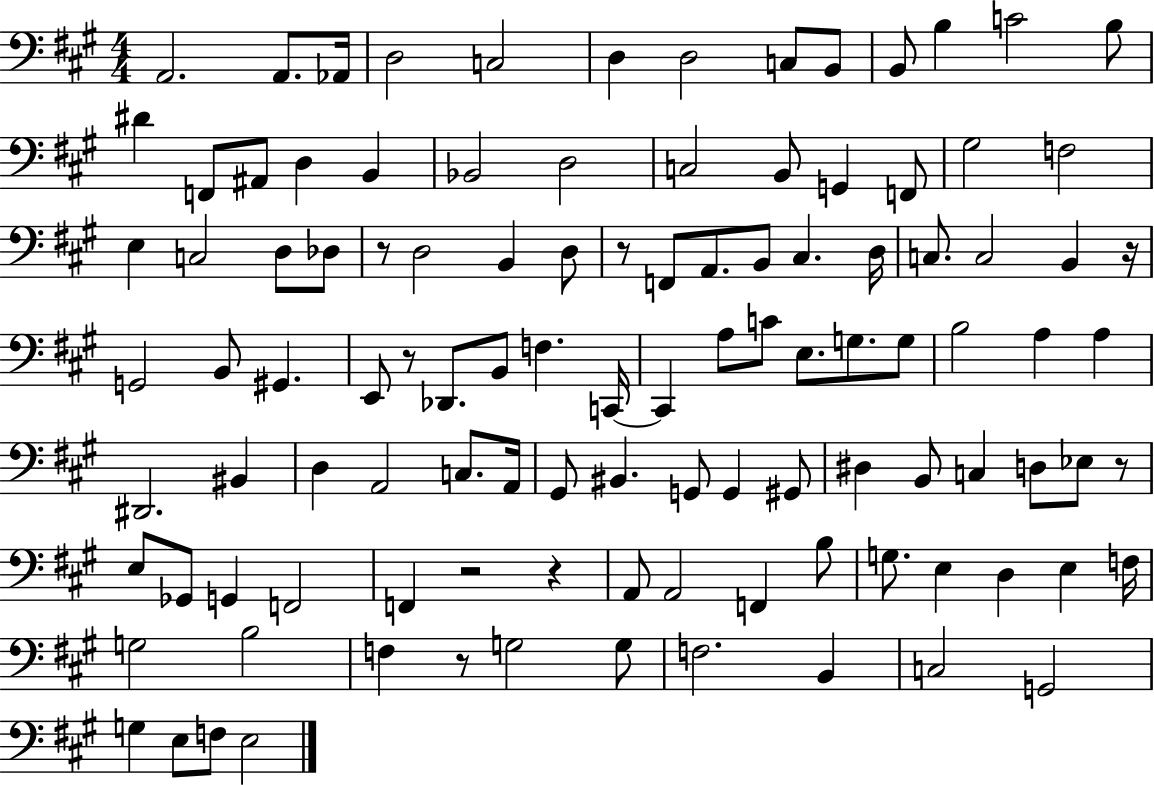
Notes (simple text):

A2/h. A2/e. Ab2/s D3/h C3/h D3/q D3/h C3/e B2/e B2/e B3/q C4/h B3/e D#4/q F2/e A#2/e D3/q B2/q Bb2/h D3/h C3/h B2/e G2/q F2/e G#3/h F3/h E3/q C3/h D3/e Db3/e R/e D3/h B2/q D3/e R/e F2/e A2/e. B2/e C#3/q. D3/s C3/e. C3/h B2/q R/s G2/h B2/e G#2/q. E2/e R/e Db2/e. B2/e F3/q. C2/s C2/q A3/e C4/e E3/e. G3/e. G3/e B3/h A3/q A3/q D#2/h. B#2/q D3/q A2/h C3/e. A2/s G#2/e B#2/q. G2/e G2/q G#2/e D#3/q B2/e C3/q D3/e Eb3/e R/e E3/e Gb2/e G2/q F2/h F2/q R/h R/q A2/e A2/h F2/q B3/e G3/e. E3/q D3/q E3/q F3/s G3/h B3/h F3/q R/e G3/h G3/e F3/h. B2/q C3/h G2/h G3/q E3/e F3/e E3/h